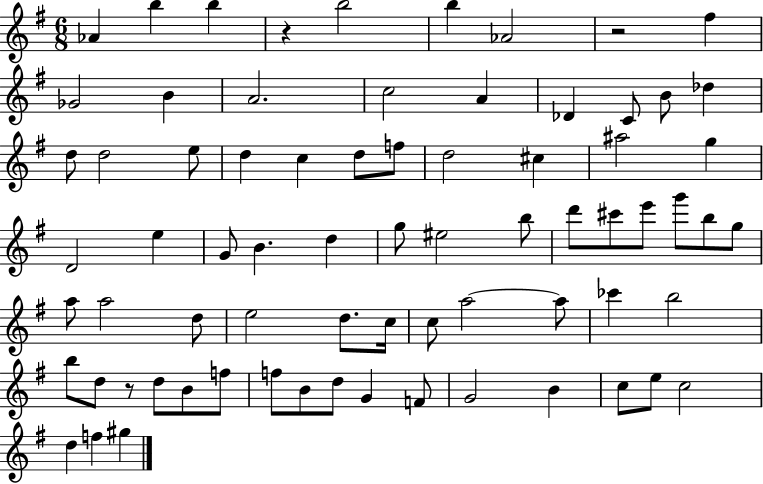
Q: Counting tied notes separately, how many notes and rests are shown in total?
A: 73